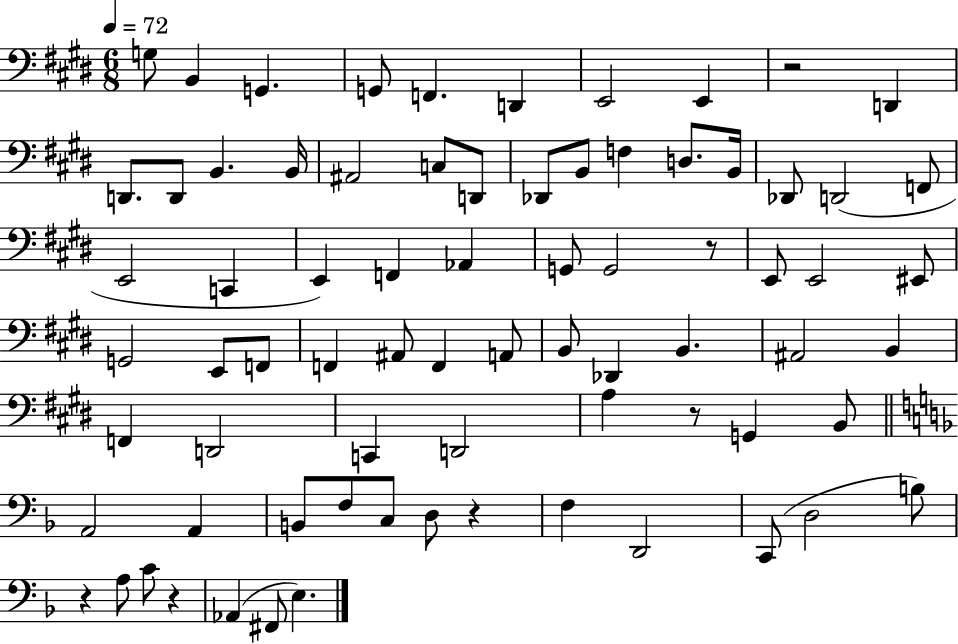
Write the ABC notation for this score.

X:1
T:
M:6/8
L:1/8
Q:1/4=72
K:E clef=bass
=G, B,,2 =G,,3 | =G,, =F,,3 =D,,2 | E,,4 E,,2 | z4 =D,,2 |
=D,,3/2 =D,, B,,3 B,,/2 | ^A,,4 =C, =D,, | _D,, B,, =F,2 =D,3/2 B,,/2 | _D,, (=D,,4 =F,, |
E,,4 =C,,2 | E,,2) =F,,2 _A,,2 | =G,, =G,,4 z | E,, E,,4 ^E,, |
=G,,4 E,, =F,, | =F,,2 ^A,, =F,,2 =A,, | B,, _D,,2 B,,3 | ^A,,4 B,,2 |
=F,,2 =D,,4 | =C,,2 =D,,4 | A,2 z =G,,2 B,, ||
K:F clef=bass
A,,4 A,,2 | =B,, F, C, D, z2 | F,2 D,,4 | (C,, D,4 =B,) |
z2 A, C z2 | (_A,,2 ^F,, E,3) |]